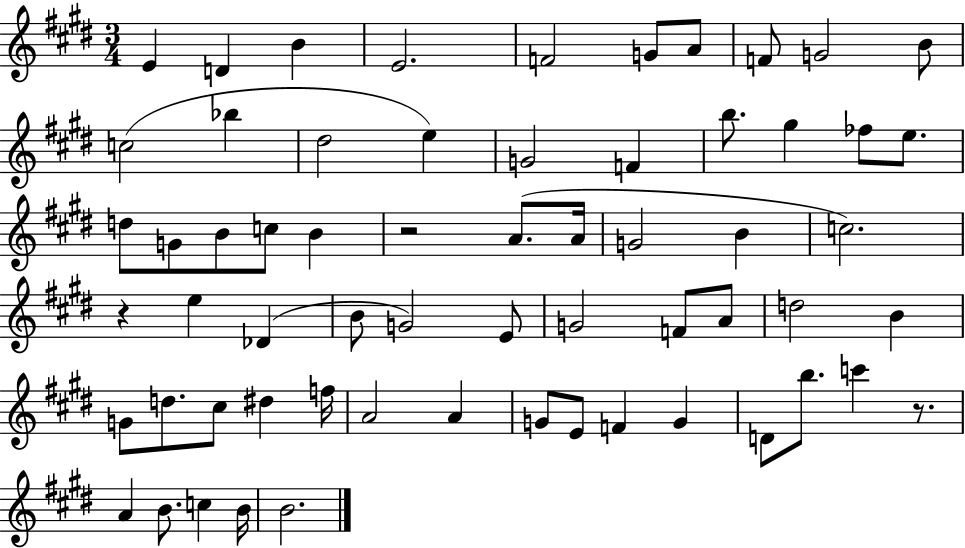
{
  \clef treble
  \numericTimeSignature
  \time 3/4
  \key e \major
  e'4 d'4 b'4 | e'2. | f'2 g'8 a'8 | f'8 g'2 b'8 | \break c''2( bes''4 | dis''2 e''4) | g'2 f'4 | b''8. gis''4 fes''8 e''8. | \break d''8 g'8 b'8 c''8 b'4 | r2 a'8.( a'16 | g'2 b'4 | c''2.) | \break r4 e''4 des'4( | b'8 g'2) e'8 | g'2 f'8 a'8 | d''2 b'4 | \break g'8 d''8. cis''8 dis''4 f''16 | a'2 a'4 | g'8 e'8 f'4 g'4 | d'8 b''8. c'''4 r8. | \break a'4 b'8. c''4 b'16 | b'2. | \bar "|."
}